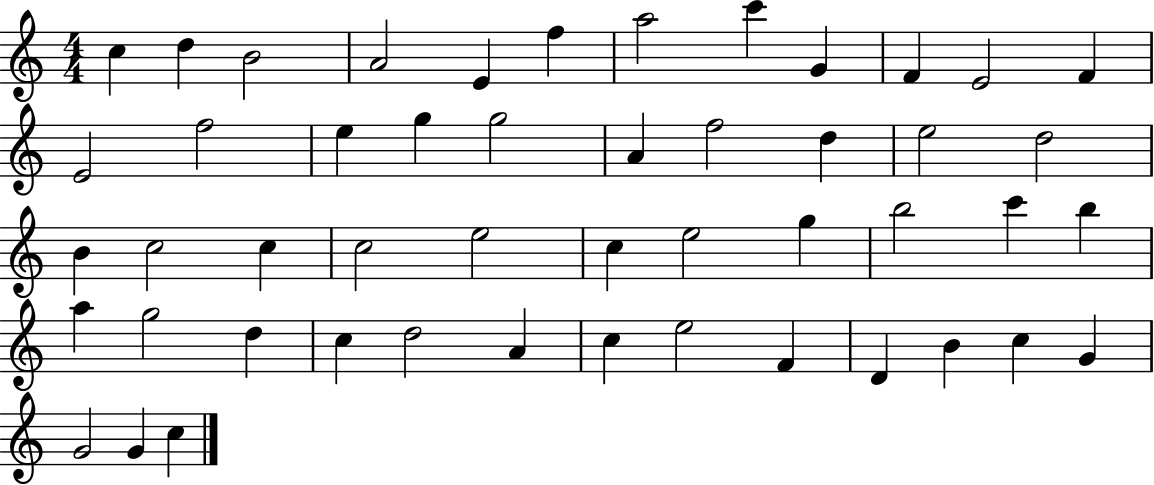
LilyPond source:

{
  \clef treble
  \numericTimeSignature
  \time 4/4
  \key c \major
  c''4 d''4 b'2 | a'2 e'4 f''4 | a''2 c'''4 g'4 | f'4 e'2 f'4 | \break e'2 f''2 | e''4 g''4 g''2 | a'4 f''2 d''4 | e''2 d''2 | \break b'4 c''2 c''4 | c''2 e''2 | c''4 e''2 g''4 | b''2 c'''4 b''4 | \break a''4 g''2 d''4 | c''4 d''2 a'4 | c''4 e''2 f'4 | d'4 b'4 c''4 g'4 | \break g'2 g'4 c''4 | \bar "|."
}